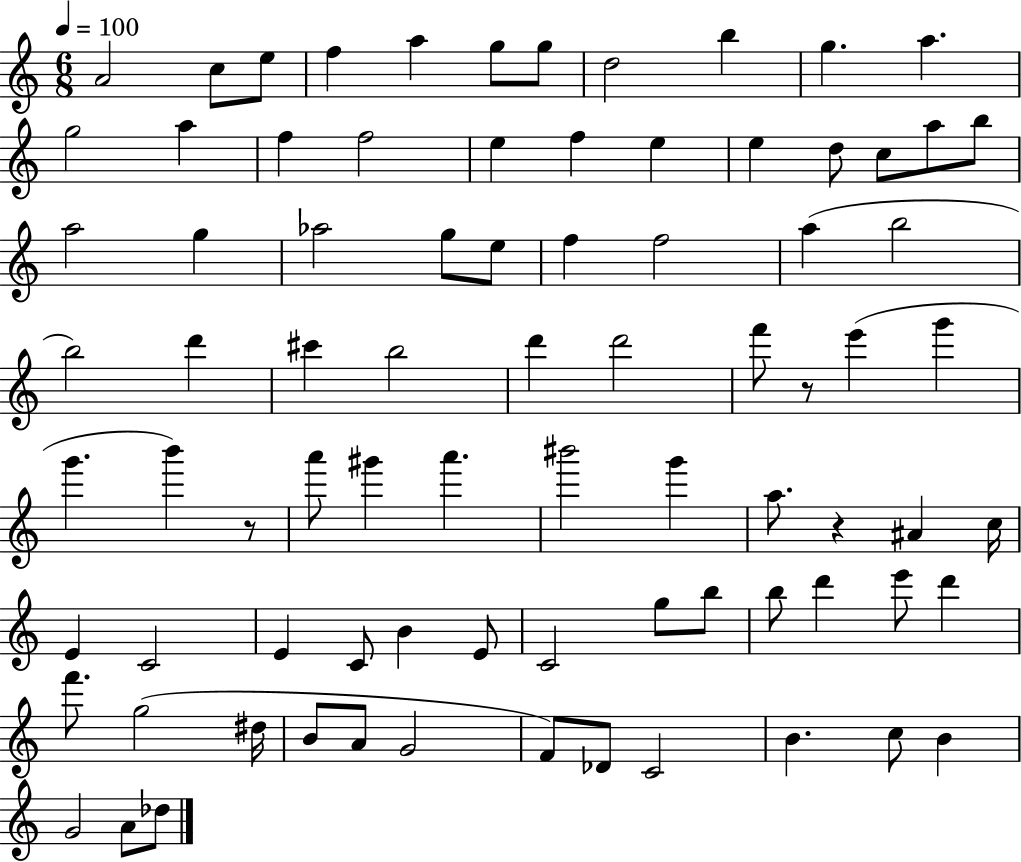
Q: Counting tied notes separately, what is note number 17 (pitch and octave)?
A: F5